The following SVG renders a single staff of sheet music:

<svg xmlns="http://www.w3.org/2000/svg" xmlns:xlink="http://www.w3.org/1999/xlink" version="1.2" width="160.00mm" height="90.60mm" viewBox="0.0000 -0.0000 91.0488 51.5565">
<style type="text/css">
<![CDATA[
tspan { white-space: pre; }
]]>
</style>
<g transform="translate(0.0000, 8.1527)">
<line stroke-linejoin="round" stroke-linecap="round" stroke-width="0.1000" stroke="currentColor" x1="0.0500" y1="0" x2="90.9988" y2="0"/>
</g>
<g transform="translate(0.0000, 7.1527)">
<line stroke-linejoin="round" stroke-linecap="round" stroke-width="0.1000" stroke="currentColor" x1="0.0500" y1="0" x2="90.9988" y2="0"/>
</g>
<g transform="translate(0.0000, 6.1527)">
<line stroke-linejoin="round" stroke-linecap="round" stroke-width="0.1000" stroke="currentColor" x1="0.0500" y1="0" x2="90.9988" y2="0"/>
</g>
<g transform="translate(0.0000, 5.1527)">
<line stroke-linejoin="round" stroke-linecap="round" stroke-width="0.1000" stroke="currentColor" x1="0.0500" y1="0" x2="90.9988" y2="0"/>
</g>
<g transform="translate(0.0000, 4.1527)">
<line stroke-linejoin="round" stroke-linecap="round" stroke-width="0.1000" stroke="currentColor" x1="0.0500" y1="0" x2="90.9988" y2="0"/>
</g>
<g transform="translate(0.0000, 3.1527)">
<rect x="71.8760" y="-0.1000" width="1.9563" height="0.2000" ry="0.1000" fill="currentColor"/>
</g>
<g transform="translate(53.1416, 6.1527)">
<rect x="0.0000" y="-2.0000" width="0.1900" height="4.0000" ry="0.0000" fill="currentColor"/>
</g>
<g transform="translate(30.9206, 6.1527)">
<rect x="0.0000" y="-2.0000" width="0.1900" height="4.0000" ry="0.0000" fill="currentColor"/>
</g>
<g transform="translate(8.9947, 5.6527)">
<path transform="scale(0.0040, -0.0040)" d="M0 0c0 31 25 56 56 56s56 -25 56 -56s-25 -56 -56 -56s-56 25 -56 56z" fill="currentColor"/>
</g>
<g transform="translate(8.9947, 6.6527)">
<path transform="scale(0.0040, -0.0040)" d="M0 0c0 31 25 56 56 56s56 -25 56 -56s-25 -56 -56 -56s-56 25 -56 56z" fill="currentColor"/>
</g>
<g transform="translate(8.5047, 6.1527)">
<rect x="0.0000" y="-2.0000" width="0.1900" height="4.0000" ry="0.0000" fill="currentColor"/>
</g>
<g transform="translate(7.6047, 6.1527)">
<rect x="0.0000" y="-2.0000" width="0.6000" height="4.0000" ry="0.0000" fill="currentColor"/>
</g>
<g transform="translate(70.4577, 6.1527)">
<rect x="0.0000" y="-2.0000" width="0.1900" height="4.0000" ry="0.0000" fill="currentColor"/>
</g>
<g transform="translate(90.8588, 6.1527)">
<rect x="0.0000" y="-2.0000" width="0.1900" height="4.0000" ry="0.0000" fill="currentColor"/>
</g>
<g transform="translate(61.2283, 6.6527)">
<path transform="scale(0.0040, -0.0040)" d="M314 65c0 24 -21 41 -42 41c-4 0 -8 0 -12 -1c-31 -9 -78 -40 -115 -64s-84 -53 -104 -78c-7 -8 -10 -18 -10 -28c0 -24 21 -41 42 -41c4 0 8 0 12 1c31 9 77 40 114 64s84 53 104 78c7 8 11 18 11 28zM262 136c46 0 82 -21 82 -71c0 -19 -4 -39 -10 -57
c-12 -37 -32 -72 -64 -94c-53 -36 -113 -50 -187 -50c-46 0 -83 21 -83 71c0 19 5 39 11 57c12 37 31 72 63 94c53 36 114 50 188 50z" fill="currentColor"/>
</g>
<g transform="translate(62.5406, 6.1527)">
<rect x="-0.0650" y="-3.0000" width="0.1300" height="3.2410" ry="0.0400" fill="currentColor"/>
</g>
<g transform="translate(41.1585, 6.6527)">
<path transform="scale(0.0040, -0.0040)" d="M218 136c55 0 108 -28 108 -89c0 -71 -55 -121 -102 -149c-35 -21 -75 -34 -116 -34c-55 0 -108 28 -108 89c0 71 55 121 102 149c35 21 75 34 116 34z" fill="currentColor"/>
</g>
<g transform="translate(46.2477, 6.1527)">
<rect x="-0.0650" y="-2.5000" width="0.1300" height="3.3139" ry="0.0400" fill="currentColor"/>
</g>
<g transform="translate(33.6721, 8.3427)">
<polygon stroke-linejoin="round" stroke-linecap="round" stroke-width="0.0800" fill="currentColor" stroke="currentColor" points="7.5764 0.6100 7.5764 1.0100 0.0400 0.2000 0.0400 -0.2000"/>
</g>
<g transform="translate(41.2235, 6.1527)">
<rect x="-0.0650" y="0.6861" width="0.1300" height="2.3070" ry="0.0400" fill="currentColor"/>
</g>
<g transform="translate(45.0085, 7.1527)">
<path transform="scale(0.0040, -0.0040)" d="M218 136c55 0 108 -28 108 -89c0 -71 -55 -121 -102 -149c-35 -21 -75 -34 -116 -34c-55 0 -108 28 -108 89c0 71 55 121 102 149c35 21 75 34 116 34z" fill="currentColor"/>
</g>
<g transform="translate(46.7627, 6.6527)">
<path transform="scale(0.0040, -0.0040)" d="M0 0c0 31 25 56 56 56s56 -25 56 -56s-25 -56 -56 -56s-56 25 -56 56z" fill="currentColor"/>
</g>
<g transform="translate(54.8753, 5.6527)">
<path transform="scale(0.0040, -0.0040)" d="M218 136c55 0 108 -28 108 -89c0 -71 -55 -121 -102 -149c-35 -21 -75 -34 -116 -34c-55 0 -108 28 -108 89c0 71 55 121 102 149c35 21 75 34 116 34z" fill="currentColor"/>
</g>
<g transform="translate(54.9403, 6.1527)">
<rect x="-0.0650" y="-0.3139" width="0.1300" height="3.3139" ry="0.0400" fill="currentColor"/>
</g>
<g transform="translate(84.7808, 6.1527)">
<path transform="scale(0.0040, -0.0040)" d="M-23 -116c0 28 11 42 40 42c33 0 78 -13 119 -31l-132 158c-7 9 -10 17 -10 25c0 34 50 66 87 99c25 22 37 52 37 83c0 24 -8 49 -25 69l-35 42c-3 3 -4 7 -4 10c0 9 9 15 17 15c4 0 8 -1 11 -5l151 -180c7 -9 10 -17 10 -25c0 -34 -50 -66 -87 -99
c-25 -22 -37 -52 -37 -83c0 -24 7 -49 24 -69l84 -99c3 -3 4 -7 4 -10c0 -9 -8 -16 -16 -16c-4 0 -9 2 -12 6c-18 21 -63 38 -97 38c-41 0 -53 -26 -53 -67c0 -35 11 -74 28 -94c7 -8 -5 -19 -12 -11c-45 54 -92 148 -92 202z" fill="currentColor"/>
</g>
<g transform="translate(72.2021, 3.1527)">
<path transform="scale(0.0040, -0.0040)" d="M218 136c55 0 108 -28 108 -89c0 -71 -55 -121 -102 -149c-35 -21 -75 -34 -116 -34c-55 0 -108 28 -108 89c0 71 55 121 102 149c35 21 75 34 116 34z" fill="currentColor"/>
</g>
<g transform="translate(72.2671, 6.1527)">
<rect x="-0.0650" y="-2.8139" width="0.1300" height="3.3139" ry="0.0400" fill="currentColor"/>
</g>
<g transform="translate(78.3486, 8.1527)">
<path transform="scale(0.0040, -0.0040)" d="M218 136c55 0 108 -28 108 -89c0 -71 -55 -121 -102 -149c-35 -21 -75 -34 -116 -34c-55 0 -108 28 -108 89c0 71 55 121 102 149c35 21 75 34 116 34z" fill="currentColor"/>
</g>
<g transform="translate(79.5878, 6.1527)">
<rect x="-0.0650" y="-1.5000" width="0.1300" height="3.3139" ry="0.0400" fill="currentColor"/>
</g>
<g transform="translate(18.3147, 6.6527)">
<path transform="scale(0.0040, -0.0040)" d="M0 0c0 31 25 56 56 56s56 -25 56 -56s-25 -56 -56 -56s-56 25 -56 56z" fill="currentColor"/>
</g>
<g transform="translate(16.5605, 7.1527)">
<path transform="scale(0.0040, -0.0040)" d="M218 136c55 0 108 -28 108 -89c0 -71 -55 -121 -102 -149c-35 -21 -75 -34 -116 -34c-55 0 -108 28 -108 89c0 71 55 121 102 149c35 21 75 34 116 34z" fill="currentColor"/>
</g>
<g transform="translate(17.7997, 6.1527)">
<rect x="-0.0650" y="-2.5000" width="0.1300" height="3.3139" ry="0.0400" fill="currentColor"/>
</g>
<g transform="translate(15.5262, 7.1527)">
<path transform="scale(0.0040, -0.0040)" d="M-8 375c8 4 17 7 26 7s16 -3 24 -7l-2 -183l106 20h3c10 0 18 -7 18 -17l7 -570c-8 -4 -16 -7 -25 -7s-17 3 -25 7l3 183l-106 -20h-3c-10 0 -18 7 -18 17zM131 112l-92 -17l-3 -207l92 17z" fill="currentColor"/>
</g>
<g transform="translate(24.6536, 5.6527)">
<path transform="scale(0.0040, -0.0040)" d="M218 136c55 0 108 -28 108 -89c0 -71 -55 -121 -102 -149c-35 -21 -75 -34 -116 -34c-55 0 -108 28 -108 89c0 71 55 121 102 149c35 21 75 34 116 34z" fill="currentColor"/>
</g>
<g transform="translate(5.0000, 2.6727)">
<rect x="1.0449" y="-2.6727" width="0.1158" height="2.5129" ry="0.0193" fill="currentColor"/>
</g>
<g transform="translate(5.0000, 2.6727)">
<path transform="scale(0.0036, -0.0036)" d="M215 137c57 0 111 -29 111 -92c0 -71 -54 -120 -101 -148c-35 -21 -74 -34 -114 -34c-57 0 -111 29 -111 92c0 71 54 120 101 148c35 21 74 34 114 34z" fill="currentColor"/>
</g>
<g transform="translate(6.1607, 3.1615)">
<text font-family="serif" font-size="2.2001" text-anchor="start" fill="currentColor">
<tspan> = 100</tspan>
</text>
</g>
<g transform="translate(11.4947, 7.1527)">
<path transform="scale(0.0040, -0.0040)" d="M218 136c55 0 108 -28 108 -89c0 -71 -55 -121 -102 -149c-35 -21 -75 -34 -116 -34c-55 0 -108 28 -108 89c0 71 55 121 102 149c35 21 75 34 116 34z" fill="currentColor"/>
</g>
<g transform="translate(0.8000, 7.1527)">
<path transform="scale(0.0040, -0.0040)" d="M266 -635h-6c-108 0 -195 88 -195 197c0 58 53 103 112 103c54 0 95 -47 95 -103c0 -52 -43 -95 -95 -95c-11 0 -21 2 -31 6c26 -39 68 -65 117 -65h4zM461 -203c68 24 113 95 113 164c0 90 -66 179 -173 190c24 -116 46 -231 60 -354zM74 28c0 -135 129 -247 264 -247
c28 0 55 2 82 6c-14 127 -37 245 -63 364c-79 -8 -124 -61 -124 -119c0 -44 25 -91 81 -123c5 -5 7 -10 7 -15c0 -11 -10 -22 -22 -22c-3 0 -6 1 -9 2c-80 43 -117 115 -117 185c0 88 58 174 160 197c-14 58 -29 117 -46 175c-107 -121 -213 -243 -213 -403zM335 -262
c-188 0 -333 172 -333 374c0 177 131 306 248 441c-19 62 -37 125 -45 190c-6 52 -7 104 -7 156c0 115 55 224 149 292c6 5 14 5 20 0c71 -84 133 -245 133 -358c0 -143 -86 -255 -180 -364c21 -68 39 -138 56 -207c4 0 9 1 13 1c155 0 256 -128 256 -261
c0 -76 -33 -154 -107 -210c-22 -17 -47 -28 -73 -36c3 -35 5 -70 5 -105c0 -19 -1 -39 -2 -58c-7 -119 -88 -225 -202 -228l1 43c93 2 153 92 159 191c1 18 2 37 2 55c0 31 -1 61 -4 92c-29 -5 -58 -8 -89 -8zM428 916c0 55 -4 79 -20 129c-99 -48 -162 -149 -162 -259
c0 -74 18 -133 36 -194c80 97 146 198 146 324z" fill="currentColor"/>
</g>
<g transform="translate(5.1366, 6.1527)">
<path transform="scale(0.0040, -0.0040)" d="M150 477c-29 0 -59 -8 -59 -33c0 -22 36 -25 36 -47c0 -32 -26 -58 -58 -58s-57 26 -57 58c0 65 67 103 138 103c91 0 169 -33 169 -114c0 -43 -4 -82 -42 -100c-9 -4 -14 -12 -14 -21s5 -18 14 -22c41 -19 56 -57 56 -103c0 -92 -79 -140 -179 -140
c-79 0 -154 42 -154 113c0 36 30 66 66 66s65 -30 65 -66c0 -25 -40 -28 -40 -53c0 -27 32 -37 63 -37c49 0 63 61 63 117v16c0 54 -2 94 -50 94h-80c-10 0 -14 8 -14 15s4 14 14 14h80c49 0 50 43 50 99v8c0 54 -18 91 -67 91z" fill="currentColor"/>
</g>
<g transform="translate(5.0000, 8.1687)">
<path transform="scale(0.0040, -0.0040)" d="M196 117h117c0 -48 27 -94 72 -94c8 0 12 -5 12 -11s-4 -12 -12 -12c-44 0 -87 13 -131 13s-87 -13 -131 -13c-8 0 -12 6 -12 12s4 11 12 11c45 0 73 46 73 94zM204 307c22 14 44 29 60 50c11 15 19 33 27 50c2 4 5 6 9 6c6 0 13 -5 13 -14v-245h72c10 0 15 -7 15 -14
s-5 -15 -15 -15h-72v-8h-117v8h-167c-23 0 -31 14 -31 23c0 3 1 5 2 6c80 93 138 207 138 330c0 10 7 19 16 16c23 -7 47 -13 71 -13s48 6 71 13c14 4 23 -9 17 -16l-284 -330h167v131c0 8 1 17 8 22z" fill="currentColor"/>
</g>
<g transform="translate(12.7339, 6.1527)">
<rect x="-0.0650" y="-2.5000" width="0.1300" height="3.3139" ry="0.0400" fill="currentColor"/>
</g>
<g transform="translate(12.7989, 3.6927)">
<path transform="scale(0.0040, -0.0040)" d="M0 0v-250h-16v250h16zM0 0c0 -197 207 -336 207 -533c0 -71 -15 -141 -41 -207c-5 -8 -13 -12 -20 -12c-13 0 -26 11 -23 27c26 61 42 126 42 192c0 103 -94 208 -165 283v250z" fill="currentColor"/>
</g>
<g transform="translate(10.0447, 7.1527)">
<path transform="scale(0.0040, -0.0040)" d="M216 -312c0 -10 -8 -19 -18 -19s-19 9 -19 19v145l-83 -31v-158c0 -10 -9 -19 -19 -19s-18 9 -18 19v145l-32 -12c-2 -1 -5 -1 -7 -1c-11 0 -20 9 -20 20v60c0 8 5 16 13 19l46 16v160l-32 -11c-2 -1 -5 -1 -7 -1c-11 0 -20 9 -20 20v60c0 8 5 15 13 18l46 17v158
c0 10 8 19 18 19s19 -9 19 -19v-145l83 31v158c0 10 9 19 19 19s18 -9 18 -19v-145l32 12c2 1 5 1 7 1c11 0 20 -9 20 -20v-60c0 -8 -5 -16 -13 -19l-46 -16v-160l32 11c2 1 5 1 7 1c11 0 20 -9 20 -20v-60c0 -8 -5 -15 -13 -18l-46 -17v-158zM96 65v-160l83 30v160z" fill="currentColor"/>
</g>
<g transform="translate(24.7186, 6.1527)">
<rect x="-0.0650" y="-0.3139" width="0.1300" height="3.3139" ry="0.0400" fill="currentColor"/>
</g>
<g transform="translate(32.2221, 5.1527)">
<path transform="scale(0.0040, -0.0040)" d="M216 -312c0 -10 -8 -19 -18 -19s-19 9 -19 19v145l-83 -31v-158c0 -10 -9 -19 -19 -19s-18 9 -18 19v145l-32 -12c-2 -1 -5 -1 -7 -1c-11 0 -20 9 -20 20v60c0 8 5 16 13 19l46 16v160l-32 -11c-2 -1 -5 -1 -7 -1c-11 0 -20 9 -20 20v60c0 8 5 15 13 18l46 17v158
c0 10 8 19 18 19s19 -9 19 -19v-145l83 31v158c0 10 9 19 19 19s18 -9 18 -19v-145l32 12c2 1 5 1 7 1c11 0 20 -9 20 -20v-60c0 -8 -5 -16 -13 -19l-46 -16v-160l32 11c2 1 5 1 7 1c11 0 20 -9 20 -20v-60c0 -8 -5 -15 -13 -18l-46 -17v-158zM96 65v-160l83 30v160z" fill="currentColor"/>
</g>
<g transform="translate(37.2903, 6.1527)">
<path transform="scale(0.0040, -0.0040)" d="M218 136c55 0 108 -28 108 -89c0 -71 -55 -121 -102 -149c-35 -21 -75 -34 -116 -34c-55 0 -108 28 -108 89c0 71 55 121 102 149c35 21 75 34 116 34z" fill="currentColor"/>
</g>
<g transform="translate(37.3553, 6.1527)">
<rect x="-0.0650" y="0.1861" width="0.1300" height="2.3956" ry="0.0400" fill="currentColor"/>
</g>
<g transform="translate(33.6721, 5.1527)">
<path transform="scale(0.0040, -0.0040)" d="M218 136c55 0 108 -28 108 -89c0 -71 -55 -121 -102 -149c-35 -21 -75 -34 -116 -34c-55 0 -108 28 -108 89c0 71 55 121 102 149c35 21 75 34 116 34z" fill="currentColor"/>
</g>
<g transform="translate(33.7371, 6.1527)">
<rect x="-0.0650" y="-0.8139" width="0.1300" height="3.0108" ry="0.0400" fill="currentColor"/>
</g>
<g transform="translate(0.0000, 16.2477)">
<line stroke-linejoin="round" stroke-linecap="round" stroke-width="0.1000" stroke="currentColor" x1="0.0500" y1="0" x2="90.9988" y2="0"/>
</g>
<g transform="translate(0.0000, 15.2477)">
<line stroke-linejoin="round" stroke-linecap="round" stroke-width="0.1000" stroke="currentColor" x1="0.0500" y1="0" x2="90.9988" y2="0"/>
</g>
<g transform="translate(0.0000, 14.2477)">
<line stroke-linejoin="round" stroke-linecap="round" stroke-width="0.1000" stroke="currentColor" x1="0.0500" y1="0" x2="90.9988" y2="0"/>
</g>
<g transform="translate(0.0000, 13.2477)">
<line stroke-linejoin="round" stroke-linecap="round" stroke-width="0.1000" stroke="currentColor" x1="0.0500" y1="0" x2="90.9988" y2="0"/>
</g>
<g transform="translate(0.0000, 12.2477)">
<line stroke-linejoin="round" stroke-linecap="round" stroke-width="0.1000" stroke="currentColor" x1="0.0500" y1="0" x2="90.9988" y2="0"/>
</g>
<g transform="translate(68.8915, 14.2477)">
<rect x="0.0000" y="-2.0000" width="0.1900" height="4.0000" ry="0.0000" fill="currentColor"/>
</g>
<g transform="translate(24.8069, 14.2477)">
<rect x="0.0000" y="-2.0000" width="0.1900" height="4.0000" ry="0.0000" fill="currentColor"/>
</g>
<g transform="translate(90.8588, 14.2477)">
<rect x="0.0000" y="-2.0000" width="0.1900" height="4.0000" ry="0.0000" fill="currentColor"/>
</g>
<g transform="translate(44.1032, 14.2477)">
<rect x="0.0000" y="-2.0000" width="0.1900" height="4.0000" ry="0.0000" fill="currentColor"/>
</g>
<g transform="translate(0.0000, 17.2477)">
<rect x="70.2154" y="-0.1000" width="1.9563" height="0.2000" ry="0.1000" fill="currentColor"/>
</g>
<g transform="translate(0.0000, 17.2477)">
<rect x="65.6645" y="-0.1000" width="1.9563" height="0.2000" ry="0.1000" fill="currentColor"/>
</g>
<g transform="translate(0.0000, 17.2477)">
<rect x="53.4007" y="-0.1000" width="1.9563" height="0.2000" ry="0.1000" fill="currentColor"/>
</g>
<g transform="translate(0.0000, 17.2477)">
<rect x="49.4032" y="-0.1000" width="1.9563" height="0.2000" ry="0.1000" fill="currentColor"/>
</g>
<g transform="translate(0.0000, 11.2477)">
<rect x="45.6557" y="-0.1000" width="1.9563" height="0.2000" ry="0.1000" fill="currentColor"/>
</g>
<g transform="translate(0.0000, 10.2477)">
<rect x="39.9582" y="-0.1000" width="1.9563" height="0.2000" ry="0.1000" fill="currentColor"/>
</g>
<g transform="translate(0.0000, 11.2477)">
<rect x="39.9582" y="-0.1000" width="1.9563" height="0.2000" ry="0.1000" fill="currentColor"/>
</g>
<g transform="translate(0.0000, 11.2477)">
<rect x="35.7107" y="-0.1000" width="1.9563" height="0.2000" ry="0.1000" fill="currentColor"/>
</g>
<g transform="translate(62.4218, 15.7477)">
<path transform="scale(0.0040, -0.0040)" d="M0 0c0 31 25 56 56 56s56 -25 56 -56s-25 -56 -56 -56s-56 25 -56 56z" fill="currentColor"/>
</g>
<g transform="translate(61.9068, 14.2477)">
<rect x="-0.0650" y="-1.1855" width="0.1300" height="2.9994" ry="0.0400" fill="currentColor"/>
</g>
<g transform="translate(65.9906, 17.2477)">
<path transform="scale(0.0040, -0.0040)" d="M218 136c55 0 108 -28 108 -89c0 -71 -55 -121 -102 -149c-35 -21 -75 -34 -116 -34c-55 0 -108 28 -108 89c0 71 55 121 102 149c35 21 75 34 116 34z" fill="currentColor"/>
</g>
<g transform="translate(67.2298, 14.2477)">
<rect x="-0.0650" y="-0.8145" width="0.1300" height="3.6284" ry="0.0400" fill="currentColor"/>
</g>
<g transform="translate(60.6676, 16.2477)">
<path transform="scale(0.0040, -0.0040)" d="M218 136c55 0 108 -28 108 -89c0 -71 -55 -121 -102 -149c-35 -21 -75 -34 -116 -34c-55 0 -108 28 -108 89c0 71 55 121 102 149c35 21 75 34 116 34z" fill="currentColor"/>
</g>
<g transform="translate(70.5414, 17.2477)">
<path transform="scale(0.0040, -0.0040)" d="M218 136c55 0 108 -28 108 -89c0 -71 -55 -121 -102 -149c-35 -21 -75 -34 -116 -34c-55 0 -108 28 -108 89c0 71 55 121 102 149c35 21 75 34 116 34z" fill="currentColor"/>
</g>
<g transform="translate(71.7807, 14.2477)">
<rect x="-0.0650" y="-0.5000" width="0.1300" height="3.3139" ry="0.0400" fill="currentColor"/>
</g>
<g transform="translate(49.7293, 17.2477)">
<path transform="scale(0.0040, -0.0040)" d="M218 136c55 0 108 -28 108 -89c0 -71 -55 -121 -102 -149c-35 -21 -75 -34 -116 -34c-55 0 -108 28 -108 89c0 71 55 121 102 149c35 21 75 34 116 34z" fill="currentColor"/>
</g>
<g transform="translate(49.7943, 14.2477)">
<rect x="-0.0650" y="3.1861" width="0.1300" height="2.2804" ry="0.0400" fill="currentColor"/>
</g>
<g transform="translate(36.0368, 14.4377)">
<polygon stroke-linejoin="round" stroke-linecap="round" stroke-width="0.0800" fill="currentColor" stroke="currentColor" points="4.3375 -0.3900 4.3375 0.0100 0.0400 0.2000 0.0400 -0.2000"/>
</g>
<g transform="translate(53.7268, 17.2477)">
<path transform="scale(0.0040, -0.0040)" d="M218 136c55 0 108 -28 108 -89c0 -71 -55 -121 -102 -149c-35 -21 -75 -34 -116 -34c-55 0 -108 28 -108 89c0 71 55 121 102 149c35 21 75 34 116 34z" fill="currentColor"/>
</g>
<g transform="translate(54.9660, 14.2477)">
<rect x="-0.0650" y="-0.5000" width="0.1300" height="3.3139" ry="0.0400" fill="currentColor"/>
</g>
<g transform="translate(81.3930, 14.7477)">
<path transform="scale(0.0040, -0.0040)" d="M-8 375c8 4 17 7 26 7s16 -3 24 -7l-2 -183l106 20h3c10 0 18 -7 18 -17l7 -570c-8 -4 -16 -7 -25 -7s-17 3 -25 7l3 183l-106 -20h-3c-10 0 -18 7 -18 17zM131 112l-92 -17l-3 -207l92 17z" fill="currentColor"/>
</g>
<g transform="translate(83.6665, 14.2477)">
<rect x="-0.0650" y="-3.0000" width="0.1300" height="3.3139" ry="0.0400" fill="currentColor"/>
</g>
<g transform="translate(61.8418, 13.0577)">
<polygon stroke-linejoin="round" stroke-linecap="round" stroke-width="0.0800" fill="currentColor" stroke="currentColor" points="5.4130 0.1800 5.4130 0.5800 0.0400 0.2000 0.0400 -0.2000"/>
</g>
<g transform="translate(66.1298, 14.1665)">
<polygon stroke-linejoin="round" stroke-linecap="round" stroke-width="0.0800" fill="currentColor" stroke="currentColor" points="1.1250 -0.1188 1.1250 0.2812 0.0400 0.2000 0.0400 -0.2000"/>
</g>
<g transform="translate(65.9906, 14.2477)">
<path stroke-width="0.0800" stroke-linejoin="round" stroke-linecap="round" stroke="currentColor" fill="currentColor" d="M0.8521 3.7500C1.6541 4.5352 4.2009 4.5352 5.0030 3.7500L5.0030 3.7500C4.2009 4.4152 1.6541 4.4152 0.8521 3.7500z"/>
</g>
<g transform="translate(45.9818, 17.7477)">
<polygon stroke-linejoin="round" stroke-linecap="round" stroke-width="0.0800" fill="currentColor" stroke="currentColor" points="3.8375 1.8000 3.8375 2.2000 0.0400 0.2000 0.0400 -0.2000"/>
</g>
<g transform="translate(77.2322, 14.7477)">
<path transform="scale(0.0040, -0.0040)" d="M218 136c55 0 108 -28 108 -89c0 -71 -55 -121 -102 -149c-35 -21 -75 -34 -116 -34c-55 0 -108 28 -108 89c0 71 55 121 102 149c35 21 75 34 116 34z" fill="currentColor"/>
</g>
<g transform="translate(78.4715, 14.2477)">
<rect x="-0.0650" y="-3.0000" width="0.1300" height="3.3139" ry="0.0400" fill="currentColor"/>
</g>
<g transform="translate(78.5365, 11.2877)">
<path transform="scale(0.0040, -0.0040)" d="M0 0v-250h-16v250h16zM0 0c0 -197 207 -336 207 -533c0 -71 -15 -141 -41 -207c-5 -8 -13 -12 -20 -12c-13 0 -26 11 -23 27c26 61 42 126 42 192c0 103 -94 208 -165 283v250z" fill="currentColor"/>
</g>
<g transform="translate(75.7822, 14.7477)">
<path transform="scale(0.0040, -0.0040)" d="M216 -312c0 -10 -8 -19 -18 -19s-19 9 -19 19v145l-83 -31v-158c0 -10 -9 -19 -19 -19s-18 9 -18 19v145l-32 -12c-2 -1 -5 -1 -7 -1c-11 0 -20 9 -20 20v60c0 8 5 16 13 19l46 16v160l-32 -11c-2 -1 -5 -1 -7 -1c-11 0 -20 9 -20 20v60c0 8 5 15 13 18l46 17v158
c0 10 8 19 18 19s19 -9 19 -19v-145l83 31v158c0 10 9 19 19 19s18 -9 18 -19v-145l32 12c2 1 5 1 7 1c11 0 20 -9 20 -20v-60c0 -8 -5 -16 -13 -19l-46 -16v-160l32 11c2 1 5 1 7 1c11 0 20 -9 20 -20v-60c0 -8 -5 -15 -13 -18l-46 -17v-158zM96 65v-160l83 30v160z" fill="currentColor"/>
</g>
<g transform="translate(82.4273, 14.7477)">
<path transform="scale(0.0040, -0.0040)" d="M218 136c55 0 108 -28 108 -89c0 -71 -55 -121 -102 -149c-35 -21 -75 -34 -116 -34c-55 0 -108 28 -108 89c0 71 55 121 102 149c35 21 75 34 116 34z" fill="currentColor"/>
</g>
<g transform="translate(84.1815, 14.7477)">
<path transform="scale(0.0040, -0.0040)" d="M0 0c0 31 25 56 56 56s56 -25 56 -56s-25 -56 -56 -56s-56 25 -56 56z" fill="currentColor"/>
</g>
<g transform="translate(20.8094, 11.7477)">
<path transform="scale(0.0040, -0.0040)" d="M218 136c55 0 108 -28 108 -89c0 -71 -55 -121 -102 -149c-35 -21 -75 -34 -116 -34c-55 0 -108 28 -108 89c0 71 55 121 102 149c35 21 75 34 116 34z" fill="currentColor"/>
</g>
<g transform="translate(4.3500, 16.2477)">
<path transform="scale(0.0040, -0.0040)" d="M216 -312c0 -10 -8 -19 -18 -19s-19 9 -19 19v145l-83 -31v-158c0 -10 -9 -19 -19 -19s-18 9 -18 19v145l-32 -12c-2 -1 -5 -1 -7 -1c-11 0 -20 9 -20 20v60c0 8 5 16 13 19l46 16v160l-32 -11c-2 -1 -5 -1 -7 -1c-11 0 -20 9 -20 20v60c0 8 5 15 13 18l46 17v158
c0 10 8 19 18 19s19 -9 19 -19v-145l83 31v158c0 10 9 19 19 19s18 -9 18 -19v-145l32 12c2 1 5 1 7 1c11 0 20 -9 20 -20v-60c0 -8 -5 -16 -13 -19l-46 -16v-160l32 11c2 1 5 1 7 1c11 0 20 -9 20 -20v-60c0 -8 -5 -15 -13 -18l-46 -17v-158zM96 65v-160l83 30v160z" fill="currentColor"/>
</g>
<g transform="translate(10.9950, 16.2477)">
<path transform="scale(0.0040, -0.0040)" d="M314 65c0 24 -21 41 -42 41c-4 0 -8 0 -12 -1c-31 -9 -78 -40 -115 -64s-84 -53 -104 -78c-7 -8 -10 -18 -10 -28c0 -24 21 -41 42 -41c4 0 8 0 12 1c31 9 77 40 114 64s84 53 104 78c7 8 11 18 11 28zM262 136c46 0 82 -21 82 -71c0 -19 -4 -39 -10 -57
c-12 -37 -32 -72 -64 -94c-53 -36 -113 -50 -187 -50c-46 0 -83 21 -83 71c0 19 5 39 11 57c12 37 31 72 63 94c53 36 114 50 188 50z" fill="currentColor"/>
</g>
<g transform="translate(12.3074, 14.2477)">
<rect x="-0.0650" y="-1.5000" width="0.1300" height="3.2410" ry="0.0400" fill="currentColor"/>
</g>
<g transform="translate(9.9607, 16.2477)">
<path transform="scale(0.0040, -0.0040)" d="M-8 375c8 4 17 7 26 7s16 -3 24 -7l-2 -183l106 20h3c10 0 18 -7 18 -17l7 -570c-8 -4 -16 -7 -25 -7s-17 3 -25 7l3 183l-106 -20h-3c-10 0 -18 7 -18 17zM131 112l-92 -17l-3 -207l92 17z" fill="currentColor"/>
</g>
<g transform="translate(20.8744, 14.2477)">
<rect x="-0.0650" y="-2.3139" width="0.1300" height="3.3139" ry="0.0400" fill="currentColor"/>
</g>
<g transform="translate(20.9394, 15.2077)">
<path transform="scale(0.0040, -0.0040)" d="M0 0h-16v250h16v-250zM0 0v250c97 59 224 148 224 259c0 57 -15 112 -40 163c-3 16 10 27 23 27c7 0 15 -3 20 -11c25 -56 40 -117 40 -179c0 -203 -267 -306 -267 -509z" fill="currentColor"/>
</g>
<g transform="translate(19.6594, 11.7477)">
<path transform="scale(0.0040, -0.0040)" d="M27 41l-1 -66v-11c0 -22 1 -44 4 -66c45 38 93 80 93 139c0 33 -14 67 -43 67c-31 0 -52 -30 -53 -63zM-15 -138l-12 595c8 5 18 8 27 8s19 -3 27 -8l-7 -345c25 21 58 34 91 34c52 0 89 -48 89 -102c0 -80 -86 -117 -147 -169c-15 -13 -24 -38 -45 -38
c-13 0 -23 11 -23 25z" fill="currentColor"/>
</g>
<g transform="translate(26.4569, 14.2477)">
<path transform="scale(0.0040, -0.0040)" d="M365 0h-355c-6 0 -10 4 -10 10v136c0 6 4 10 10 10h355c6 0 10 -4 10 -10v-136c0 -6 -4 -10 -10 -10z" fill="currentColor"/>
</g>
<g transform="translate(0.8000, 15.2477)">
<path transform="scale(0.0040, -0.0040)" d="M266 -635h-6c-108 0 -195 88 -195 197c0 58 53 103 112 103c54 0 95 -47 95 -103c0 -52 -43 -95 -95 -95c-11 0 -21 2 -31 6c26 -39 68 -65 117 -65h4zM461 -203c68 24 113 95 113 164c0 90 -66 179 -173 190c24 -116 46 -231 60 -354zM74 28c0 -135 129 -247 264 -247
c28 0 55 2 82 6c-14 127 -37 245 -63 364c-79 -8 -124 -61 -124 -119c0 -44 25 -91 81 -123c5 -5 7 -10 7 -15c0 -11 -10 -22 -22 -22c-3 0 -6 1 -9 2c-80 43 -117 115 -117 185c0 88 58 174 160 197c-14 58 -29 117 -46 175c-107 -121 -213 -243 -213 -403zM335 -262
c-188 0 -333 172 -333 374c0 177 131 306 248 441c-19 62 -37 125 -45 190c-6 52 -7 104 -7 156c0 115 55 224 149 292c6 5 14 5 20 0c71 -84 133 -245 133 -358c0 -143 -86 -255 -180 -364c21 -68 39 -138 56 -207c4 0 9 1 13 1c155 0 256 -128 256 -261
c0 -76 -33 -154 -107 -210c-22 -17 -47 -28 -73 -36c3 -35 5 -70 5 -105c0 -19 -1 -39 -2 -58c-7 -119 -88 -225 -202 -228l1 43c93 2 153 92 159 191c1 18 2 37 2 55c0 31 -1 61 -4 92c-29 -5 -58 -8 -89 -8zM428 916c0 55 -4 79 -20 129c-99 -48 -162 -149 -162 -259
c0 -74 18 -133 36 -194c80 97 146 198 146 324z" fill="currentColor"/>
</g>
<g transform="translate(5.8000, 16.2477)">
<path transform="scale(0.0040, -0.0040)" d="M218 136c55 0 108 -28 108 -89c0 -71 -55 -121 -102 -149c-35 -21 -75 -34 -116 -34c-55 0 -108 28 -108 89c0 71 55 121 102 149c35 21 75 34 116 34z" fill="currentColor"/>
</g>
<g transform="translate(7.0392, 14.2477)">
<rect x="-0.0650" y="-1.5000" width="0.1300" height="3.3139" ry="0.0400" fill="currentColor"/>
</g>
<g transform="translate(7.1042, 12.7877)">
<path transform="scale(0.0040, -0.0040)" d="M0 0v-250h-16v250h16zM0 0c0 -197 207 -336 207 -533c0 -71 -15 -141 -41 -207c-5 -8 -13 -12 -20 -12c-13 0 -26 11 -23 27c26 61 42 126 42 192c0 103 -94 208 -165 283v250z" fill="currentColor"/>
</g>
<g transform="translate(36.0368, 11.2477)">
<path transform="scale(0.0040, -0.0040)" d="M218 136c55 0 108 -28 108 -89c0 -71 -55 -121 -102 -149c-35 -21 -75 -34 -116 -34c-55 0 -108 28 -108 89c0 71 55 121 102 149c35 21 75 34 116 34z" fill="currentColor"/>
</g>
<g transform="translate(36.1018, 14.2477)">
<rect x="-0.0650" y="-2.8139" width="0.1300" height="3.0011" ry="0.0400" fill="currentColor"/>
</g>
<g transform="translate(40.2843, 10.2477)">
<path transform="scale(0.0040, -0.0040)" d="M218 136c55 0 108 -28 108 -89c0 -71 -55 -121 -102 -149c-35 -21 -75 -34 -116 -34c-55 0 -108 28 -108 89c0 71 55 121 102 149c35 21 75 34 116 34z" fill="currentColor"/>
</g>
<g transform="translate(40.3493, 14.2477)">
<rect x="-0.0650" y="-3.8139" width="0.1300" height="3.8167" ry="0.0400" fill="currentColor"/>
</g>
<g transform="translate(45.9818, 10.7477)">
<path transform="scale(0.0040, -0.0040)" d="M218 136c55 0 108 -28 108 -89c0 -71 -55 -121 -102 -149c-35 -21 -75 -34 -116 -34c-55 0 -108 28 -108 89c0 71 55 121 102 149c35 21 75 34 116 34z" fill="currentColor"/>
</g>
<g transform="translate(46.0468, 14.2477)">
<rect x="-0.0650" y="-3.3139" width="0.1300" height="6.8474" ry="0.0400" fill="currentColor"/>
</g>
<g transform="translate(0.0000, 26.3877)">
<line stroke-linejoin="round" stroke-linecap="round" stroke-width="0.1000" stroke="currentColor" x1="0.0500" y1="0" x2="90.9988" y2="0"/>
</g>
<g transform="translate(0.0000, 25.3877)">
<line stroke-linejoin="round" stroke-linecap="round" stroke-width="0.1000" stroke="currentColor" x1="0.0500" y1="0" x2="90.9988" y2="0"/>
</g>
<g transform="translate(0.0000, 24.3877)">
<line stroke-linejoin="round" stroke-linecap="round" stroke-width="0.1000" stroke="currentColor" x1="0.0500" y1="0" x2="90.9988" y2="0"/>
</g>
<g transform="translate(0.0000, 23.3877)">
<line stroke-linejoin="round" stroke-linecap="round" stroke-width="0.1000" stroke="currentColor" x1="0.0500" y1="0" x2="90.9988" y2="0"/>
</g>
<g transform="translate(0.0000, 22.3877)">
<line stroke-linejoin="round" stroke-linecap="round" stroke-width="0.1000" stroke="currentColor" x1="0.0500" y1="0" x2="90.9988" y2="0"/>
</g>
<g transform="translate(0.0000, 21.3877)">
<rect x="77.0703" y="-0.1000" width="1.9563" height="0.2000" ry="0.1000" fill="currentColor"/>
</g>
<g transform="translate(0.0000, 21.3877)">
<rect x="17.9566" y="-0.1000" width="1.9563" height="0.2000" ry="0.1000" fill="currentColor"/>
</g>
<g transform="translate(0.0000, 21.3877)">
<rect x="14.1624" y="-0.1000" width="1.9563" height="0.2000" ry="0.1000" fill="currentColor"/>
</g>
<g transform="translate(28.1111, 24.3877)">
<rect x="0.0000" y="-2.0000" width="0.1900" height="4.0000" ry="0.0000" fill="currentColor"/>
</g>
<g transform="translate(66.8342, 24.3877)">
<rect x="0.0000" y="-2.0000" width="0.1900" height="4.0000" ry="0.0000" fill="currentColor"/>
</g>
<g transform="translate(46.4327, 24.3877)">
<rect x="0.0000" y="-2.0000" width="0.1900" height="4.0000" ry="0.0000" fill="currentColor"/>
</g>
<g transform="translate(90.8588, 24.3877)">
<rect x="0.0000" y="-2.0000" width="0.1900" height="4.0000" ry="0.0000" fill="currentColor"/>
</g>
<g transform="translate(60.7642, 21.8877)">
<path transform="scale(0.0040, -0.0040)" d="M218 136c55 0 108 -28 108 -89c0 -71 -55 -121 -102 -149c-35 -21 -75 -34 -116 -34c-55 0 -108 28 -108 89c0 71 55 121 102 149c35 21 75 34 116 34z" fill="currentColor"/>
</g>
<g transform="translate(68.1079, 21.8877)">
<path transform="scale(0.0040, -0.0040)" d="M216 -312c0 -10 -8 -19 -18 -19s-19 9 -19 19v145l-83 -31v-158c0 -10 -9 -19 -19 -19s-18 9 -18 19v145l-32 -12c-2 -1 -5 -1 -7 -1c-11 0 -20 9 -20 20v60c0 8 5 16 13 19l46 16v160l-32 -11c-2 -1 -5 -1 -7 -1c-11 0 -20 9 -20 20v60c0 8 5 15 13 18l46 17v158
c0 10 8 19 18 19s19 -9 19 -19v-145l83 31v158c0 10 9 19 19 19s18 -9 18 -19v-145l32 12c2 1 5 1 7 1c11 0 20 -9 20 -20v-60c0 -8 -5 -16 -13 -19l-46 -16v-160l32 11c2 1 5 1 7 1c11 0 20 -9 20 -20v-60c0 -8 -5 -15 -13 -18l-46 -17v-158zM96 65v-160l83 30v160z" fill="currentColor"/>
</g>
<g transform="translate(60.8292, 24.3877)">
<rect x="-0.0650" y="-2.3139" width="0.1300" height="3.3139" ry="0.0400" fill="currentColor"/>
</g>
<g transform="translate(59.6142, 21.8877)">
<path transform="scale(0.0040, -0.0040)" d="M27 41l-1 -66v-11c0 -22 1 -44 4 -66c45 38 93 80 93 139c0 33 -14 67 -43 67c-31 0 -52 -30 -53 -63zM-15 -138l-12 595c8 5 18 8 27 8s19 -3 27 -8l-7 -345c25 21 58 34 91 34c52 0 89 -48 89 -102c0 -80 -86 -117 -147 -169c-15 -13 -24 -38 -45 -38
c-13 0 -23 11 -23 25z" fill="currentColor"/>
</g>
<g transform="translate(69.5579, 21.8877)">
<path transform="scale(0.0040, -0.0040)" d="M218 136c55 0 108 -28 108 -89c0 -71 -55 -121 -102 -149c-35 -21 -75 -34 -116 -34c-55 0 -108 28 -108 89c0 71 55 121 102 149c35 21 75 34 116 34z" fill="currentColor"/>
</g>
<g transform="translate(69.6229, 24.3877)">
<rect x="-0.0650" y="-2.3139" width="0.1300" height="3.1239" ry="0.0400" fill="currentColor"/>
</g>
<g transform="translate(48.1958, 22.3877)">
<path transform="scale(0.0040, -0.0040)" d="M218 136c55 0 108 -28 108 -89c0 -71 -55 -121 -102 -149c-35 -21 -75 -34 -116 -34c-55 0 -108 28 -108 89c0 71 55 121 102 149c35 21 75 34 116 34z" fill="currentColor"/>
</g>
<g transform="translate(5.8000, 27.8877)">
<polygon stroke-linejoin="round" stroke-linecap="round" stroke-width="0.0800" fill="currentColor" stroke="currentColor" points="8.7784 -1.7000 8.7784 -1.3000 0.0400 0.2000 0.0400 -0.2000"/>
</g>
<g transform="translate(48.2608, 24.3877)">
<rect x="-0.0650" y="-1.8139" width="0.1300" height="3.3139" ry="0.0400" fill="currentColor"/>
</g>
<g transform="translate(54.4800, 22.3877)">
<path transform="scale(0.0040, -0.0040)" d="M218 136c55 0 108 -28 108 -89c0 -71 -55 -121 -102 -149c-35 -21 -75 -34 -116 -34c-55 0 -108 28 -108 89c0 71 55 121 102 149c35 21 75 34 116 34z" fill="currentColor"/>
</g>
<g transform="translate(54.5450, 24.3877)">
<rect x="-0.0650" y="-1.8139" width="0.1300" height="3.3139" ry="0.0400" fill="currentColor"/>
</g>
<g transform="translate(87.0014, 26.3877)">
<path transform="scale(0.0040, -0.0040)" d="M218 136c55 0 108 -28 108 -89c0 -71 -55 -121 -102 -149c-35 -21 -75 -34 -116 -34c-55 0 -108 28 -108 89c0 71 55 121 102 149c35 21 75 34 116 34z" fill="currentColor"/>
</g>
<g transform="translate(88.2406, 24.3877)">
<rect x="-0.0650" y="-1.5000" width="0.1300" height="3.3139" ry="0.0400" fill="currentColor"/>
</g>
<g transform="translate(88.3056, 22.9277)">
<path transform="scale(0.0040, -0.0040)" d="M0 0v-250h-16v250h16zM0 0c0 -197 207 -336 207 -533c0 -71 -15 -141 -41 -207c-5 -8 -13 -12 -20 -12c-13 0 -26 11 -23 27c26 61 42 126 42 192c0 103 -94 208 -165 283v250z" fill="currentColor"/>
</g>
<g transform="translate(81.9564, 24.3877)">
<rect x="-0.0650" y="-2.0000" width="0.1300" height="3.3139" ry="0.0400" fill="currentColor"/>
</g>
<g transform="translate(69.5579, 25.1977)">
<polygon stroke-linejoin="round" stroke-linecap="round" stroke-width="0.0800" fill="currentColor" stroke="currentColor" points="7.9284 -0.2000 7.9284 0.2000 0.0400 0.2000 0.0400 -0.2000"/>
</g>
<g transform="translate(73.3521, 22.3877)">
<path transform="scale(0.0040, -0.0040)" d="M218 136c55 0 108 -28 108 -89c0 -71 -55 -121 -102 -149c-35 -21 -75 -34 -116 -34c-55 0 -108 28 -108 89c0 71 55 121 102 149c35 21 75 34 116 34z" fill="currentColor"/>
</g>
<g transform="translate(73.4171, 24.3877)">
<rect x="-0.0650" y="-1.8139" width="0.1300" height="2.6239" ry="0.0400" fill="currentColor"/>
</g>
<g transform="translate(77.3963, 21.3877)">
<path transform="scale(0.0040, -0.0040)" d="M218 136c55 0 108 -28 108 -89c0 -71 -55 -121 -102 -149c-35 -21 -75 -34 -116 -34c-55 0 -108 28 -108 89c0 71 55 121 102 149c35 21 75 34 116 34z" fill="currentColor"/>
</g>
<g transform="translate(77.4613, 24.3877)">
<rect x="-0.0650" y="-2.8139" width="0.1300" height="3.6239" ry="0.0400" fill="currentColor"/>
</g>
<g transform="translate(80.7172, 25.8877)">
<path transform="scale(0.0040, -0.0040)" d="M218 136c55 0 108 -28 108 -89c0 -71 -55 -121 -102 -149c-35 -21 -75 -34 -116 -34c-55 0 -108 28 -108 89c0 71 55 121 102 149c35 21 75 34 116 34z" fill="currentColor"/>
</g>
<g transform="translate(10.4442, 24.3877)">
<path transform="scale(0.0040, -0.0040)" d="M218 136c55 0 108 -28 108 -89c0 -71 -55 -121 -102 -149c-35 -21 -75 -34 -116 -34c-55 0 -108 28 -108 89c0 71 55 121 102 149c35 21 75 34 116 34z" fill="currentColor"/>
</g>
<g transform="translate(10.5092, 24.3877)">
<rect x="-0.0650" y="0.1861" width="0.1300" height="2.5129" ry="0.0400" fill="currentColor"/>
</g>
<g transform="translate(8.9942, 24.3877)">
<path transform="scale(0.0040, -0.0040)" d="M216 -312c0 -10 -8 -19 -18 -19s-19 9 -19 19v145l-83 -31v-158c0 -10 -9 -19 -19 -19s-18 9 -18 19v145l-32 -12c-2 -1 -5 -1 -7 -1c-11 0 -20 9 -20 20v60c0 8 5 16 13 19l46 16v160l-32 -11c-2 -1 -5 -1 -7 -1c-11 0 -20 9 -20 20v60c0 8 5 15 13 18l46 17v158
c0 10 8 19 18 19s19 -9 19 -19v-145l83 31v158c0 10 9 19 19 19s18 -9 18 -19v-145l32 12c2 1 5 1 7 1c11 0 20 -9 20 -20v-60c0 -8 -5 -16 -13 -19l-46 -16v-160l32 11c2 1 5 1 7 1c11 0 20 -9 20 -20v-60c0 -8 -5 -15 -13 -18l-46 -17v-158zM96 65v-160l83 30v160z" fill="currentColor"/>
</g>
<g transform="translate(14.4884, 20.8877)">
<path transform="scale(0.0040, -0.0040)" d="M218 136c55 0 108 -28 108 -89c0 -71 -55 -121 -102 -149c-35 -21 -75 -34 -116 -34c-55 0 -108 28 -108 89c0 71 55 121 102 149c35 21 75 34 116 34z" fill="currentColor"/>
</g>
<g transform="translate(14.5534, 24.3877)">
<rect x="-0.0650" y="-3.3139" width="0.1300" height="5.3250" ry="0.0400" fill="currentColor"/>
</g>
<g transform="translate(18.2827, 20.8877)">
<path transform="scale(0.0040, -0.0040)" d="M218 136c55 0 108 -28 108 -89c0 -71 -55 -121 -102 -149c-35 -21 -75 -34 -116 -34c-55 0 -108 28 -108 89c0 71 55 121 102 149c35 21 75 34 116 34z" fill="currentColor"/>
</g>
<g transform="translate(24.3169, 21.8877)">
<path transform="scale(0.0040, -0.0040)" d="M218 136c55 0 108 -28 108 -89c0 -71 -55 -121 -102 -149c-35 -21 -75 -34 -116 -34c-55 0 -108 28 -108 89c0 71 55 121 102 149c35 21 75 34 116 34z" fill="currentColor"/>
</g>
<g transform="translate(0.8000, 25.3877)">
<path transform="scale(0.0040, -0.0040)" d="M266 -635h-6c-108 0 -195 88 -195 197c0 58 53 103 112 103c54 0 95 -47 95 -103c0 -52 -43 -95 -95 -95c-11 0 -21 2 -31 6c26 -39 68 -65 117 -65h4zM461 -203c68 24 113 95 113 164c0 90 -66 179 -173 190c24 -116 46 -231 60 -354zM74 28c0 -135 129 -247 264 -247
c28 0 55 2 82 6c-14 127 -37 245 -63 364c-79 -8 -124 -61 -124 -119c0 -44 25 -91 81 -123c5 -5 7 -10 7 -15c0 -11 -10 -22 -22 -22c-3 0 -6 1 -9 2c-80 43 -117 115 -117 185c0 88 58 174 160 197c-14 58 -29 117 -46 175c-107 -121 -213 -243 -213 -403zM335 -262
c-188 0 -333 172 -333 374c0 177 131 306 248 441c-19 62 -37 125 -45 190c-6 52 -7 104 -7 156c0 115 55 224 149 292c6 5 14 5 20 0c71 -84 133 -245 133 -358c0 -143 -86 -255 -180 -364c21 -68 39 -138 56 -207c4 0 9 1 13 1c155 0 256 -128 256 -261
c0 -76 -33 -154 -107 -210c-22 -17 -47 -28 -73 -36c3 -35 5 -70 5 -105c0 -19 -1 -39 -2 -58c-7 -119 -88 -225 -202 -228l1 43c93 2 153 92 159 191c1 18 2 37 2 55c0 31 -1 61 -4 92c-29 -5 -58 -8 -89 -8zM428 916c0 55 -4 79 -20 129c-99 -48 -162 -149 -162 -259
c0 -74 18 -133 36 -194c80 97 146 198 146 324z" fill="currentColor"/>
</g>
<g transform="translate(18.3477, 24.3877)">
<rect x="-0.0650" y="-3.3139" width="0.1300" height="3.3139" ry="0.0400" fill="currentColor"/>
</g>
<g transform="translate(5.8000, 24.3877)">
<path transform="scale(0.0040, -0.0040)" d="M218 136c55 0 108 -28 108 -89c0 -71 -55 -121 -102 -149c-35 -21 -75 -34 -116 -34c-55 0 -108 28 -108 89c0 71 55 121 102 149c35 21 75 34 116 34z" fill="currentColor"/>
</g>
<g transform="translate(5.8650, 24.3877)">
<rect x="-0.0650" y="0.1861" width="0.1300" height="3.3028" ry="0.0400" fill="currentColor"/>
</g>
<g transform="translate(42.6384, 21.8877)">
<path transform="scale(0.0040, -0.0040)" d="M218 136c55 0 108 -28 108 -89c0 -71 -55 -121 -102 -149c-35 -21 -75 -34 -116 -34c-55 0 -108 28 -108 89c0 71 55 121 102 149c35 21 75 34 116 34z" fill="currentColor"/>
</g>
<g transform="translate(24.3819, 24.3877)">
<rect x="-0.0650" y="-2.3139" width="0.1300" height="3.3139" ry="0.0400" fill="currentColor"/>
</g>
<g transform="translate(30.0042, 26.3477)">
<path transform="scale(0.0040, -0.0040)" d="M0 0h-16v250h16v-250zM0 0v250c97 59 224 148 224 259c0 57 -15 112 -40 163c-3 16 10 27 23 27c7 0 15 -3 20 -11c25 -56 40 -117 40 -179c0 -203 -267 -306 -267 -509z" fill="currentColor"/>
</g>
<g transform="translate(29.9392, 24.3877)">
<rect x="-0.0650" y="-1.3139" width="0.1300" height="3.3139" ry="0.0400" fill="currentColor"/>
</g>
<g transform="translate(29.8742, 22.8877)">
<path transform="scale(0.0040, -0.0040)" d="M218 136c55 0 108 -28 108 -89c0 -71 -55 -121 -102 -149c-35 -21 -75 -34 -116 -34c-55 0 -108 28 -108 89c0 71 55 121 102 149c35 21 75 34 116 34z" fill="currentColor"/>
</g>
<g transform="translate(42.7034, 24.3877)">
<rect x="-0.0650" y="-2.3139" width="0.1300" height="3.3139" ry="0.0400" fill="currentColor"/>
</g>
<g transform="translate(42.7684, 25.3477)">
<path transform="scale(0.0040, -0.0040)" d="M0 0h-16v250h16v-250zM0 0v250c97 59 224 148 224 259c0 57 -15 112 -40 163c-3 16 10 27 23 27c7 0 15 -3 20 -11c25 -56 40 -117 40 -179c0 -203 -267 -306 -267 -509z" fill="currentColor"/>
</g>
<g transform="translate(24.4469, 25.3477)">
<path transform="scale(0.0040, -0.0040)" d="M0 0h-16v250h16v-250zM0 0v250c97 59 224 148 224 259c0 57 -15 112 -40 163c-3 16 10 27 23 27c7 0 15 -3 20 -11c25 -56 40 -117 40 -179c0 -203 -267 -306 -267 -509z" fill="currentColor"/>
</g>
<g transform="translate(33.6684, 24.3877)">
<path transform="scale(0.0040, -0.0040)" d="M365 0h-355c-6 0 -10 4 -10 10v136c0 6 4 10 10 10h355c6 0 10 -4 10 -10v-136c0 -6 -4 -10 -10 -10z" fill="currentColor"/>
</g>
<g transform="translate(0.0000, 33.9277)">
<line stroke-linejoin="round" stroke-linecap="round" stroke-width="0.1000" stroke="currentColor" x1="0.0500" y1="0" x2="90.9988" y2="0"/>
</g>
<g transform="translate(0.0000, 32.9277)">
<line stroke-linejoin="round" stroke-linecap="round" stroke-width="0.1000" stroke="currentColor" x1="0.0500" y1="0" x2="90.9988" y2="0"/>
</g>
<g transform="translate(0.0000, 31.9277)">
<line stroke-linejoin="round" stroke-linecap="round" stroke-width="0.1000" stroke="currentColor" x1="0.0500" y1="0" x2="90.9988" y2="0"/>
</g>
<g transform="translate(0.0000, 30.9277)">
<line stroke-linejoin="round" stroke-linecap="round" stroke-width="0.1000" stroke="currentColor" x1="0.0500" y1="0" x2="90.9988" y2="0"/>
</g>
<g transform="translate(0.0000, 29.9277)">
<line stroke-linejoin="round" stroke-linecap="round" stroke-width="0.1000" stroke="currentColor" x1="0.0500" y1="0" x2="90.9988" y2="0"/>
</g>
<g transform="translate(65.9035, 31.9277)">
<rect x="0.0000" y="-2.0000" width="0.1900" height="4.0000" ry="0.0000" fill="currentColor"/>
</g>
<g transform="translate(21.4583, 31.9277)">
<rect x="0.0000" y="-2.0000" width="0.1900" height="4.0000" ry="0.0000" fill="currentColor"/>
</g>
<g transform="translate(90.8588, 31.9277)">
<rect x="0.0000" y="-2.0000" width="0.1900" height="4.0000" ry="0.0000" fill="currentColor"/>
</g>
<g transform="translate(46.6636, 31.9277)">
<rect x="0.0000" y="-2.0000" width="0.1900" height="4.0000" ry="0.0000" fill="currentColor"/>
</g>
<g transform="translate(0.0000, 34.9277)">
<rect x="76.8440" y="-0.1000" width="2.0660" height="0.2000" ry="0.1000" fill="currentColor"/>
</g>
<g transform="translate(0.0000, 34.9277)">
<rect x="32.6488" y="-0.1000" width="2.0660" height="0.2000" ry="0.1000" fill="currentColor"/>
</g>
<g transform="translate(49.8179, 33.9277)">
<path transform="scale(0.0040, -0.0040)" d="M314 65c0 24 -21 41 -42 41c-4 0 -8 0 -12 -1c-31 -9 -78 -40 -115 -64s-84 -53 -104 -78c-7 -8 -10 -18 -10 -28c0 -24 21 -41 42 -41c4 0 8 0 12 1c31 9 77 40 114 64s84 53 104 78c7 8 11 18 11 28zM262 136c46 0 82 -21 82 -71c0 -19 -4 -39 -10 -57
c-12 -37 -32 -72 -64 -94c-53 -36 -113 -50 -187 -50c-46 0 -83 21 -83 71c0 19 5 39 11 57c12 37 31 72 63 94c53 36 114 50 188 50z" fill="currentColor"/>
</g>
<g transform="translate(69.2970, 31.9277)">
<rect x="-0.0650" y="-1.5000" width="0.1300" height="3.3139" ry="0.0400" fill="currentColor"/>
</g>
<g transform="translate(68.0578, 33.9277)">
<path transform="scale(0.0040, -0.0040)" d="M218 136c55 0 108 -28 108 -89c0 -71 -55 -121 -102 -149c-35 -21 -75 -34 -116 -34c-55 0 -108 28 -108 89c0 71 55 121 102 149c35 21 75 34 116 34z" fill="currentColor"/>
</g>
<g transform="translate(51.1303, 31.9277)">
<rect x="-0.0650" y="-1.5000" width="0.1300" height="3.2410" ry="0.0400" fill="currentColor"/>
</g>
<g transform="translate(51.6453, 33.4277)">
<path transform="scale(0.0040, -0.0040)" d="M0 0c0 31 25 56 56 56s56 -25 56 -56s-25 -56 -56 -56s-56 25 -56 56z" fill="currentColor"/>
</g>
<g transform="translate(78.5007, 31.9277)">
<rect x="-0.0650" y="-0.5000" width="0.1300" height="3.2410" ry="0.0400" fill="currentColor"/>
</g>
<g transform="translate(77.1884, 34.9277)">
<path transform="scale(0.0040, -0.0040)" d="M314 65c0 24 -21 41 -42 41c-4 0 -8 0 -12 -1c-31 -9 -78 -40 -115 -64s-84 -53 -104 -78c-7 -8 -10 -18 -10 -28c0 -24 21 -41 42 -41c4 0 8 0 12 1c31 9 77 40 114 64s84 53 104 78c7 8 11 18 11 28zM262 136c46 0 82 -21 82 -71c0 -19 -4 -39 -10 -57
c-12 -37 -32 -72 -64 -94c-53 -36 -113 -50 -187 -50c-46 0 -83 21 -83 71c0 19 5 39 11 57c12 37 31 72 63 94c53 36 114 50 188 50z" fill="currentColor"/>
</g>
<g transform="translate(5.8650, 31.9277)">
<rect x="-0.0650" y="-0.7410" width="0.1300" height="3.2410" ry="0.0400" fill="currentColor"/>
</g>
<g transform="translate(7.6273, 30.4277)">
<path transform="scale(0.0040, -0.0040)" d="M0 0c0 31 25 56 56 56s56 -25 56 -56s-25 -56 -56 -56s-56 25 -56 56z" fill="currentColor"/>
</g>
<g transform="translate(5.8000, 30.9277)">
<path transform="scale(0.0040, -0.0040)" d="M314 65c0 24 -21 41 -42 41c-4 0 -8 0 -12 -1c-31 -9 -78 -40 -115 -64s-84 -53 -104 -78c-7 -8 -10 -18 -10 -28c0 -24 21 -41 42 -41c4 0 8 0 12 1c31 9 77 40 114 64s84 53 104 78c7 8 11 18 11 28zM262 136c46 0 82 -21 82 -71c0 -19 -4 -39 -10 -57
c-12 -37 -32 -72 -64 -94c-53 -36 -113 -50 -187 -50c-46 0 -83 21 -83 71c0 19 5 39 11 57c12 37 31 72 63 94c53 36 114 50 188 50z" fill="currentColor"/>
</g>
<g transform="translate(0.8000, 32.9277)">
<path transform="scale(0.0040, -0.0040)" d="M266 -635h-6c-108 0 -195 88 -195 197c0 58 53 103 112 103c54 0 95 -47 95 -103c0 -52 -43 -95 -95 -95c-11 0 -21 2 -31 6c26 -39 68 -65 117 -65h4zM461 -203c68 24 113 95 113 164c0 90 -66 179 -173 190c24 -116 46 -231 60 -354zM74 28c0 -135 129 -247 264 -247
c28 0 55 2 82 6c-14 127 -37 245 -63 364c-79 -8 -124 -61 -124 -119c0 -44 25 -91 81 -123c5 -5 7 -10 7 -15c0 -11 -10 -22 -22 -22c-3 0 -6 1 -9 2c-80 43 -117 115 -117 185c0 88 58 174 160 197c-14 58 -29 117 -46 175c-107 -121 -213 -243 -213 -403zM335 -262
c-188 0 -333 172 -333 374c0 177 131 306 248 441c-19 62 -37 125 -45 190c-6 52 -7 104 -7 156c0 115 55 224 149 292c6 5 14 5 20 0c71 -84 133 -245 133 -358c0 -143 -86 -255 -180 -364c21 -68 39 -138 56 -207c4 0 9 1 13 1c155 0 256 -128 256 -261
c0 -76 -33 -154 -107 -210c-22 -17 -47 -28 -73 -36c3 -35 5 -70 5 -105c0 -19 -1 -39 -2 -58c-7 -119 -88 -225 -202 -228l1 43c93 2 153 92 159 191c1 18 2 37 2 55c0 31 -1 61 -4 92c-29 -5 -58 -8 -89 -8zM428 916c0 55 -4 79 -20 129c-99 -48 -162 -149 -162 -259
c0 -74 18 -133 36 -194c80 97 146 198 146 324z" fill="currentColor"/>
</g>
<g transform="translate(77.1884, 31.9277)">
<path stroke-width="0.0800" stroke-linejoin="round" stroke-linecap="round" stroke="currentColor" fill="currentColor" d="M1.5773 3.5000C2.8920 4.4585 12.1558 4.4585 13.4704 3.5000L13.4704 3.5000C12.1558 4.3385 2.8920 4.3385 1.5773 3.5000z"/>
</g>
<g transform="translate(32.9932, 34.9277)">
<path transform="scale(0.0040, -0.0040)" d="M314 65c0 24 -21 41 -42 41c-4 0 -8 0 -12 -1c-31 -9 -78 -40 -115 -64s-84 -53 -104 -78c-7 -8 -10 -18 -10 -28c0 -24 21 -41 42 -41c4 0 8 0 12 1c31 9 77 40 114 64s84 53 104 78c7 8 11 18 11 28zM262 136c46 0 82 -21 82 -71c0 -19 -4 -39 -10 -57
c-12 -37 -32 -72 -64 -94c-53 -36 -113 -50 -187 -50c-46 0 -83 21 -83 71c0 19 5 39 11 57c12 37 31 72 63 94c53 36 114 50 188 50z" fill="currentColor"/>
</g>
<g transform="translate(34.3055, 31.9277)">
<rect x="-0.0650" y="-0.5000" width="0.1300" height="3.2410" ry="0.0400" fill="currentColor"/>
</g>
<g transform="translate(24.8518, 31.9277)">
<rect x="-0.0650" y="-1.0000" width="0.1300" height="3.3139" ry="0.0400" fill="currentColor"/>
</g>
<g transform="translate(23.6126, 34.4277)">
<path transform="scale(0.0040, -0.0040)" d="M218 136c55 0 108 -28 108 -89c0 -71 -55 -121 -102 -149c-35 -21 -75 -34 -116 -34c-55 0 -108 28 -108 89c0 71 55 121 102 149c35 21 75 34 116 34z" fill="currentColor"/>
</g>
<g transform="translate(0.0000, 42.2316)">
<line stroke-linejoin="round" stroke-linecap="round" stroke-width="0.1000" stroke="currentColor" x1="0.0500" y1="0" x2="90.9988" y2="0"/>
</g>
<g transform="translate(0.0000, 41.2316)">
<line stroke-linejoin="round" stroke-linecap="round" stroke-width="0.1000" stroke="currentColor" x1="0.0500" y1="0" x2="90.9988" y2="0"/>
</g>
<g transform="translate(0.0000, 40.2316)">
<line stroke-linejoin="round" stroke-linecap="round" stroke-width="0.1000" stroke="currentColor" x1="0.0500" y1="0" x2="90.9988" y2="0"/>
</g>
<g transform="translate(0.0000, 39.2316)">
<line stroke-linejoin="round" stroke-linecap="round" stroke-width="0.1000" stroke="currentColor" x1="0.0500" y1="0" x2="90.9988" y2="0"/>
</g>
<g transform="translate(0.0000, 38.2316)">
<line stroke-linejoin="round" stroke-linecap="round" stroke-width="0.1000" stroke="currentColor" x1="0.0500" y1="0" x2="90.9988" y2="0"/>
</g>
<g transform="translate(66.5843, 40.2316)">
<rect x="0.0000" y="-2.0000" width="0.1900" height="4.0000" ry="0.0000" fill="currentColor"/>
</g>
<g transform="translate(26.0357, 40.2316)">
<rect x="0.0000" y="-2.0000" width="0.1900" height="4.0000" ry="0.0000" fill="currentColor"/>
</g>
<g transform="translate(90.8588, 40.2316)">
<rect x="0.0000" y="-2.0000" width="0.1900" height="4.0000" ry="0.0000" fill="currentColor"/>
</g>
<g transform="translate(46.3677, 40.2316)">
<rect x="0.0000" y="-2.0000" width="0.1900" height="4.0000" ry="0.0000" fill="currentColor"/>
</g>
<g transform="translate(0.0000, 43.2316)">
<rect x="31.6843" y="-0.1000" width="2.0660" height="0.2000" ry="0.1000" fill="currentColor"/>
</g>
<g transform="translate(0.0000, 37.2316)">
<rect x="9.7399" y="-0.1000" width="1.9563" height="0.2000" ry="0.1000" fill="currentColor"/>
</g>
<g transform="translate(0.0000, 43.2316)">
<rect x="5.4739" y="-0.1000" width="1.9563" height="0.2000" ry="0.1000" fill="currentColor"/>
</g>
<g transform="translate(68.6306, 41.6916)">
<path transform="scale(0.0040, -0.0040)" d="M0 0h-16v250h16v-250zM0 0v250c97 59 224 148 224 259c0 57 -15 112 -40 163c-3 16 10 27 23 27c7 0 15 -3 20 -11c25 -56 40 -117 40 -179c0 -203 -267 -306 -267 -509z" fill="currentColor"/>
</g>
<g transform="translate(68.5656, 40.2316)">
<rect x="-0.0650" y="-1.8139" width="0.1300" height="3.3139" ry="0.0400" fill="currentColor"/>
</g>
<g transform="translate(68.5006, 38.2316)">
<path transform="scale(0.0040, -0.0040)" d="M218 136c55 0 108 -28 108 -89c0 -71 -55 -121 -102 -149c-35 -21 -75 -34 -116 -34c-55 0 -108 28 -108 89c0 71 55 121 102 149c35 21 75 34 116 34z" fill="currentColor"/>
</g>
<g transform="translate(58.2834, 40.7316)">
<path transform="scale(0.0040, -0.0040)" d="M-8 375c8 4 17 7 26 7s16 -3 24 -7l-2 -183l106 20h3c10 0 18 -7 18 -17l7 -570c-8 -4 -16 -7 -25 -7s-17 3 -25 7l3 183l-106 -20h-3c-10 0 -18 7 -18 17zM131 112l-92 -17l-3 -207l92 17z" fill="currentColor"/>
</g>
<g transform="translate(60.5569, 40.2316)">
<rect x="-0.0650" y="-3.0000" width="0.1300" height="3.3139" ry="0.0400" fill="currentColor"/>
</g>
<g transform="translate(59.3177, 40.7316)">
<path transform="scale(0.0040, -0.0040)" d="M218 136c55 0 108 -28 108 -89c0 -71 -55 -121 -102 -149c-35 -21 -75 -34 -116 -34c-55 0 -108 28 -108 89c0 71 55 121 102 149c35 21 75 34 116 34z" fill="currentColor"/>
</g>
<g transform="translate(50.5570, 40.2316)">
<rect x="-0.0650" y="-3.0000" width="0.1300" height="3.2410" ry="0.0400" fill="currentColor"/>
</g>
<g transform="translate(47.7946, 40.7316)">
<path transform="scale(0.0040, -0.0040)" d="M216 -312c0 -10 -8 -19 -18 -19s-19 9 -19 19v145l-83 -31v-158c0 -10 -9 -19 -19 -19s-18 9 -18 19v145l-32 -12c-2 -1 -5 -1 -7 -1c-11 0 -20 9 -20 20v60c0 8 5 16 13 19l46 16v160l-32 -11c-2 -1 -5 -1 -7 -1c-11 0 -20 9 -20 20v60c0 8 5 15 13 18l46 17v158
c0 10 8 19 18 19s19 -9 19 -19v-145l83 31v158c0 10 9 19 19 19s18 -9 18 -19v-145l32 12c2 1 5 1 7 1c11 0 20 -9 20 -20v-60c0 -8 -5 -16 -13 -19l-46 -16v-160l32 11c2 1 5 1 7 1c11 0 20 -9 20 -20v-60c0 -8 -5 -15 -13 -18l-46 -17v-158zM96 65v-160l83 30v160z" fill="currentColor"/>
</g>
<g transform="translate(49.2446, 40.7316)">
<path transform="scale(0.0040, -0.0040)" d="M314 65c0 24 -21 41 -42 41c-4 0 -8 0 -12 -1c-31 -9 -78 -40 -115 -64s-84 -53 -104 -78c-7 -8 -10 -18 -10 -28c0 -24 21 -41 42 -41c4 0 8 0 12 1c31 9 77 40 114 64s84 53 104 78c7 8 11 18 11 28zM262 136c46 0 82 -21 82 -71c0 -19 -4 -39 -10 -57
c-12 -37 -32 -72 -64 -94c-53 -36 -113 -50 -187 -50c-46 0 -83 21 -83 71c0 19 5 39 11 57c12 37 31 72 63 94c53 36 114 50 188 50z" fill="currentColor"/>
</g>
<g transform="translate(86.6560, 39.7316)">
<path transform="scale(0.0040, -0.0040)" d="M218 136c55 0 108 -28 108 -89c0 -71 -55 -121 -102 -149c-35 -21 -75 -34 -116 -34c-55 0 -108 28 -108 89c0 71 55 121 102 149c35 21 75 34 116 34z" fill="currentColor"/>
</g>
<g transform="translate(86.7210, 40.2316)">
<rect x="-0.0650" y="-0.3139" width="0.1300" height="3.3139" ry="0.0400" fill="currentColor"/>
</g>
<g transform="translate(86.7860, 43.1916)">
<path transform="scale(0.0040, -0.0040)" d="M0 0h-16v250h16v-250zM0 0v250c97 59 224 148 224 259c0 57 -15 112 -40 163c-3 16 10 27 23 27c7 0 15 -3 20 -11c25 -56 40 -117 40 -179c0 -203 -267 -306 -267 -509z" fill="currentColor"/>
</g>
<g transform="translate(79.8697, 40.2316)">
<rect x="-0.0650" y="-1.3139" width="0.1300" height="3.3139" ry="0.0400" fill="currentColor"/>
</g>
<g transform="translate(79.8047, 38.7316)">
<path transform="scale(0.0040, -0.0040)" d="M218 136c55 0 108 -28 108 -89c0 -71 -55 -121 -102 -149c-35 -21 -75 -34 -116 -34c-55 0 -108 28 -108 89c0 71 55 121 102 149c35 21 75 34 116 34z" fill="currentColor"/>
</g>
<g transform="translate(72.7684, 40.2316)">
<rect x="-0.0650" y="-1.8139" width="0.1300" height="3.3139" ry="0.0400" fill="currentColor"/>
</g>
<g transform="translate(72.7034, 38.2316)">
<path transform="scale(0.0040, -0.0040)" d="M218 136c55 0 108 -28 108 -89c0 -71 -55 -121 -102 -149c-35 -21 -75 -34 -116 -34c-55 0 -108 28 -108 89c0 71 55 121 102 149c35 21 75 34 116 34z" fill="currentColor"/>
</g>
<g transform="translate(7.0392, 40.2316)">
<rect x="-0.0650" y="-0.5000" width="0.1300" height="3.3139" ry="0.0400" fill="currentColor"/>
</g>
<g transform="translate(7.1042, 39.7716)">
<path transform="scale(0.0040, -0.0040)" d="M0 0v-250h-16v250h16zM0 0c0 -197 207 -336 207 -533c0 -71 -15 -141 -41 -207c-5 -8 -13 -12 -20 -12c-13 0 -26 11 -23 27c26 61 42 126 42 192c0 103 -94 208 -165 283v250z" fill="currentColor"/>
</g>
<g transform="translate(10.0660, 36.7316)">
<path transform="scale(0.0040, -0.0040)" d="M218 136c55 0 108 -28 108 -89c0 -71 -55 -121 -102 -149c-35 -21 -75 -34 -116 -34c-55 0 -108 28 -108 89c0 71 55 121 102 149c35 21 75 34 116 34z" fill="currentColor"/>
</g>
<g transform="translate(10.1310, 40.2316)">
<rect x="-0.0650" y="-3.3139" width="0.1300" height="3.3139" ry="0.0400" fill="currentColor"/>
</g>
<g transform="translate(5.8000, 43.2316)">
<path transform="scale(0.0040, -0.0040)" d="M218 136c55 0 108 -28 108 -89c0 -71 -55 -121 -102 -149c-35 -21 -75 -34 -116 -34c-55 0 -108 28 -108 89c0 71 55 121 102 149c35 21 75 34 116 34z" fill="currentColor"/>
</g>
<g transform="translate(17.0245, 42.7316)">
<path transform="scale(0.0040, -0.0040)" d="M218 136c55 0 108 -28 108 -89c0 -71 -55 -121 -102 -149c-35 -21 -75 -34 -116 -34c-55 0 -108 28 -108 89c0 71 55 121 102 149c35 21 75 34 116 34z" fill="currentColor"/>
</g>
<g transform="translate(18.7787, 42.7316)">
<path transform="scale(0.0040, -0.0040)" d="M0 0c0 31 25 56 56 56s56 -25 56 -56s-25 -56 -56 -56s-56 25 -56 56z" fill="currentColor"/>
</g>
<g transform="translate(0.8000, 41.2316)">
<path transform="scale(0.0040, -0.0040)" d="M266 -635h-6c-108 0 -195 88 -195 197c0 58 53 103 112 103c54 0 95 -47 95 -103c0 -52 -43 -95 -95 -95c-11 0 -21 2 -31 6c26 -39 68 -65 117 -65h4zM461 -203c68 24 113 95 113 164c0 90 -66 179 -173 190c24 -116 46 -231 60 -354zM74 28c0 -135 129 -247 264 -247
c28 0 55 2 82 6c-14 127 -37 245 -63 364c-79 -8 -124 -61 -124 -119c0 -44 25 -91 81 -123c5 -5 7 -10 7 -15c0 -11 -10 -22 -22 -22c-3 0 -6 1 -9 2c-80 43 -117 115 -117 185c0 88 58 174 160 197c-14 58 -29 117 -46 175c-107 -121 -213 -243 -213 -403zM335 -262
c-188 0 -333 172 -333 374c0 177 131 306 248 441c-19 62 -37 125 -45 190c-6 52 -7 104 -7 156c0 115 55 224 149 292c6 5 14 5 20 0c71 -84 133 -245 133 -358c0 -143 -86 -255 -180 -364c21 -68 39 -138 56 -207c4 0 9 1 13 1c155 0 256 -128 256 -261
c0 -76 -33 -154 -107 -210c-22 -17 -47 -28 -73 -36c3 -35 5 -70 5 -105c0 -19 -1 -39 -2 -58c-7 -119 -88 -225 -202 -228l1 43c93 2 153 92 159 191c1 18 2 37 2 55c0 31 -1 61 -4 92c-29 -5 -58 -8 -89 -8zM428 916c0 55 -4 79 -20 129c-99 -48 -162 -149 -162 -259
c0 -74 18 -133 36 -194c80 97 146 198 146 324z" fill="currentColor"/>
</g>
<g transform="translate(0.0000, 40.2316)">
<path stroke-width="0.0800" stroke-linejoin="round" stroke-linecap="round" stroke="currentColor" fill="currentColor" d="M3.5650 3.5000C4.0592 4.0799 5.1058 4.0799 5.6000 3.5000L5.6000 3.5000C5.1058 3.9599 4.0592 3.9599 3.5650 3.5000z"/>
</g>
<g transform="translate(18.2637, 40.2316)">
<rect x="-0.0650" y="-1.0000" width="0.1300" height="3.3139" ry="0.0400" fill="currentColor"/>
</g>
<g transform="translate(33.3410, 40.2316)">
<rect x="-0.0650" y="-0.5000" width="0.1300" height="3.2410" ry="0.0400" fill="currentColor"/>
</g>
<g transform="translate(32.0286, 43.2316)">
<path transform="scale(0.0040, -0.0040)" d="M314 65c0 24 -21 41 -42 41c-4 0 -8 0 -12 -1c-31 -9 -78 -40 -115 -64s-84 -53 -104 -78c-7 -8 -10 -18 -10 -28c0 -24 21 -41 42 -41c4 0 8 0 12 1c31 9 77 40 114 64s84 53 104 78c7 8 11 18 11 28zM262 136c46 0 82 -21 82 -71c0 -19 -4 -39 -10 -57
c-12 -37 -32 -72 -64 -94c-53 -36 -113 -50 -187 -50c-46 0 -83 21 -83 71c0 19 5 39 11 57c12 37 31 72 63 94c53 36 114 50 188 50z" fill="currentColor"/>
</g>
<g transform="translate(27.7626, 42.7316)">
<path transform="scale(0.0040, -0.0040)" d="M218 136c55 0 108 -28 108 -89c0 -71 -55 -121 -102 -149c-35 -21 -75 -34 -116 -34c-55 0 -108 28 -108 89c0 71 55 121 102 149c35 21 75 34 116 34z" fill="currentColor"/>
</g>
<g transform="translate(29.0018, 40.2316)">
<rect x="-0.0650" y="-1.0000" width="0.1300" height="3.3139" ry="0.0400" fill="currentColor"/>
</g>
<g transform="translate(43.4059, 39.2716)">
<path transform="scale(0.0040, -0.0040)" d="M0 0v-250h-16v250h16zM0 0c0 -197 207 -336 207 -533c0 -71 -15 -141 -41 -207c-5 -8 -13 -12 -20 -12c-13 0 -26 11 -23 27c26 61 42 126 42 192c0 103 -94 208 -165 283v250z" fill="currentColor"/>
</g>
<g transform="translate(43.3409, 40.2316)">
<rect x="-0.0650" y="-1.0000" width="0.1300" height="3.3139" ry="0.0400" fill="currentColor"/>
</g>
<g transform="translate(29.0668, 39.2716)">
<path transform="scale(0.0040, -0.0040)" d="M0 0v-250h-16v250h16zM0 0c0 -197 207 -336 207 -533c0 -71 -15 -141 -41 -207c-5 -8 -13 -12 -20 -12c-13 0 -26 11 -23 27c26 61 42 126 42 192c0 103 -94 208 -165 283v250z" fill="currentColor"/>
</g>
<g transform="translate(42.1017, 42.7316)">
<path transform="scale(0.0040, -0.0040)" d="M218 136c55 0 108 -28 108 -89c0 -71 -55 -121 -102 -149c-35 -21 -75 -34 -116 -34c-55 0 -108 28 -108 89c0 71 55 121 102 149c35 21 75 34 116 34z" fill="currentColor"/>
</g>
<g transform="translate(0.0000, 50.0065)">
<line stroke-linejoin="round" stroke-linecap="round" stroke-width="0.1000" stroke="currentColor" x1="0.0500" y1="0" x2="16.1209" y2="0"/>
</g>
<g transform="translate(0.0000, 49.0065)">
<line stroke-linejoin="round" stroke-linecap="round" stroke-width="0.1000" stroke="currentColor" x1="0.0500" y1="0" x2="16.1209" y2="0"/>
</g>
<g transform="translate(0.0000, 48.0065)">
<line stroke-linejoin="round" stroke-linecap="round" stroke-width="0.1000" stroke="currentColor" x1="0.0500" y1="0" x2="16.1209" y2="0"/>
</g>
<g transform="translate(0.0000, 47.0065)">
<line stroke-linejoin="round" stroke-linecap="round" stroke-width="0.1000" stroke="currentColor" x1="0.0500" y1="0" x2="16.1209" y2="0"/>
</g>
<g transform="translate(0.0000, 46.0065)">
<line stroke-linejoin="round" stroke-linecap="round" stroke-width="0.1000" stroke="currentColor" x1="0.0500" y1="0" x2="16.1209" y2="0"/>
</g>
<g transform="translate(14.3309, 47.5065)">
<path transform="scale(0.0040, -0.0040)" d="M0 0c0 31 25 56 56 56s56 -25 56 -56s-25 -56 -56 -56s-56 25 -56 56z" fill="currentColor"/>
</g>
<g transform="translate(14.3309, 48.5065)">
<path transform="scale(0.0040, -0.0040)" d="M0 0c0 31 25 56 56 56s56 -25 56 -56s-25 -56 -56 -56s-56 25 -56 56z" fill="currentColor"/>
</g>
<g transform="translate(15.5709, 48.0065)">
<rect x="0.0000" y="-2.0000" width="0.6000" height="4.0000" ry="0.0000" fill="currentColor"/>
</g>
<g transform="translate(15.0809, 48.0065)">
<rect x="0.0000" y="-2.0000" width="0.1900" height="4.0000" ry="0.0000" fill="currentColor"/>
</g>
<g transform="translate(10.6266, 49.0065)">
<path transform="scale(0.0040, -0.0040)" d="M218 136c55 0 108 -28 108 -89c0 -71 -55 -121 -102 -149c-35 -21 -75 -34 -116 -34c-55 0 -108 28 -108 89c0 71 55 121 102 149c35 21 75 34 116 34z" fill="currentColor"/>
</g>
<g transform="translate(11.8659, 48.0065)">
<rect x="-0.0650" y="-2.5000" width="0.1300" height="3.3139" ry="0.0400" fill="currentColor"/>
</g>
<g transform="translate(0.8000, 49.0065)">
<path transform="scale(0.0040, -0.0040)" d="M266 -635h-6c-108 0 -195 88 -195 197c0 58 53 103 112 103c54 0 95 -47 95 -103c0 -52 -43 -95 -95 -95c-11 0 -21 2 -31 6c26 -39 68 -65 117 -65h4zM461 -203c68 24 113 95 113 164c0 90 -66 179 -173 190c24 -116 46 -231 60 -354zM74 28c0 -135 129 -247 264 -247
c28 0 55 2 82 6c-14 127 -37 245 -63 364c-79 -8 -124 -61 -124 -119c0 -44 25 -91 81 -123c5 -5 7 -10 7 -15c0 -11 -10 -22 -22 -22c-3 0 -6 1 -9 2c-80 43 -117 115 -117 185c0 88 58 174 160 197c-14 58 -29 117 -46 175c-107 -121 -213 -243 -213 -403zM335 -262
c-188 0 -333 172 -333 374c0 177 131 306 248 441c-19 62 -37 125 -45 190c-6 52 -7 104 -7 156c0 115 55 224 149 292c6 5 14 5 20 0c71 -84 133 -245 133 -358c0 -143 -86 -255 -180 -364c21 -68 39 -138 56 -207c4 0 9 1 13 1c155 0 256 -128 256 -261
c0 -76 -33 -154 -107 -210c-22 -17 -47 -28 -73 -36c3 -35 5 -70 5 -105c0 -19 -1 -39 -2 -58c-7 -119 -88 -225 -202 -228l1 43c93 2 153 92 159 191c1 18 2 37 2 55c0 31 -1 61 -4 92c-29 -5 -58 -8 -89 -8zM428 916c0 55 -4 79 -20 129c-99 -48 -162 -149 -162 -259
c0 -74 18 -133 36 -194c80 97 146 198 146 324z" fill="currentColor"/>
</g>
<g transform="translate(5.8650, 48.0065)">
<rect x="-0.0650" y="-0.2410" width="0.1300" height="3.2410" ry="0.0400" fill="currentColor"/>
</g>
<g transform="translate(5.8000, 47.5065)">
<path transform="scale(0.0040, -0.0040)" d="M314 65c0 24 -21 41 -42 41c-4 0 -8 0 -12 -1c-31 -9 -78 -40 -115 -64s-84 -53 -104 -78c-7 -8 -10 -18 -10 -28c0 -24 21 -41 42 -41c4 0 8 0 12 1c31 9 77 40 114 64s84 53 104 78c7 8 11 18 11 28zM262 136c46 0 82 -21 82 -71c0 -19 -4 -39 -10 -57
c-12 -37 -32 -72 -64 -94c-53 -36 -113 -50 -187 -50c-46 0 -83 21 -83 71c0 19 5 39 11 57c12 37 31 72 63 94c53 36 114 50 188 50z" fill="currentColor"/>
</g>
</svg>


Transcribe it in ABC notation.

X:1
T:
M:3/4
L:1/8
Q:1/4=100
K:C
|: ^G =G3 c2 | ^d B A G3 | c2 A4 | a2 E2 z2 |
^E =E4 _g | z4 a c' | b C C2 E3/2 C/2- | C2 ^A =A3 |
B ^B =b =b2 g | e z4 g | f2 f2 _g2 | ^g f a F2 E |
d6 | D2 C4 | E6 | E2 C4- |
C b2 D3 | D C4 D | ^A4 =A2 | f f2 e2 c |
c4 G2 :|